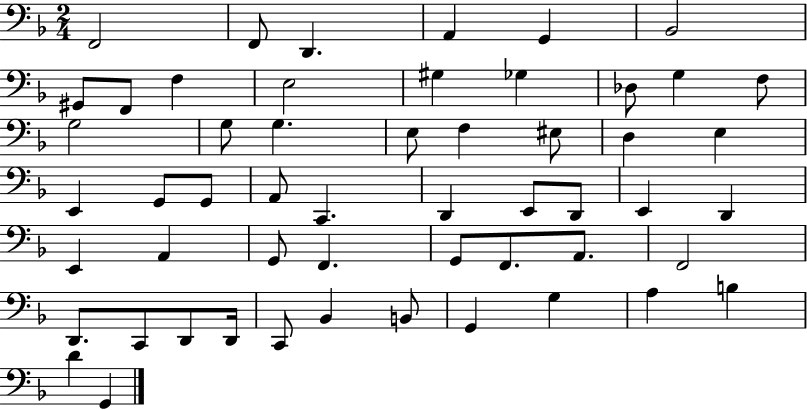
{
  \clef bass
  \numericTimeSignature
  \time 2/4
  \key f \major
  f,2 | f,8 d,4. | a,4 g,4 | bes,2 | \break gis,8 f,8 f4 | e2 | gis4 ges4 | des8 g4 f8 | \break g2 | g8 g4. | e8 f4 eis8 | d4 e4 | \break e,4 g,8 g,8 | a,8 c,4. | d,4 e,8 d,8 | e,4 d,4 | \break e,4 a,4 | g,8 f,4. | g,8 f,8. a,8. | f,2 | \break d,8. c,8 d,8 d,16 | c,8 bes,4 b,8 | g,4 g4 | a4 b4 | \break d'4 g,4 | \bar "|."
}